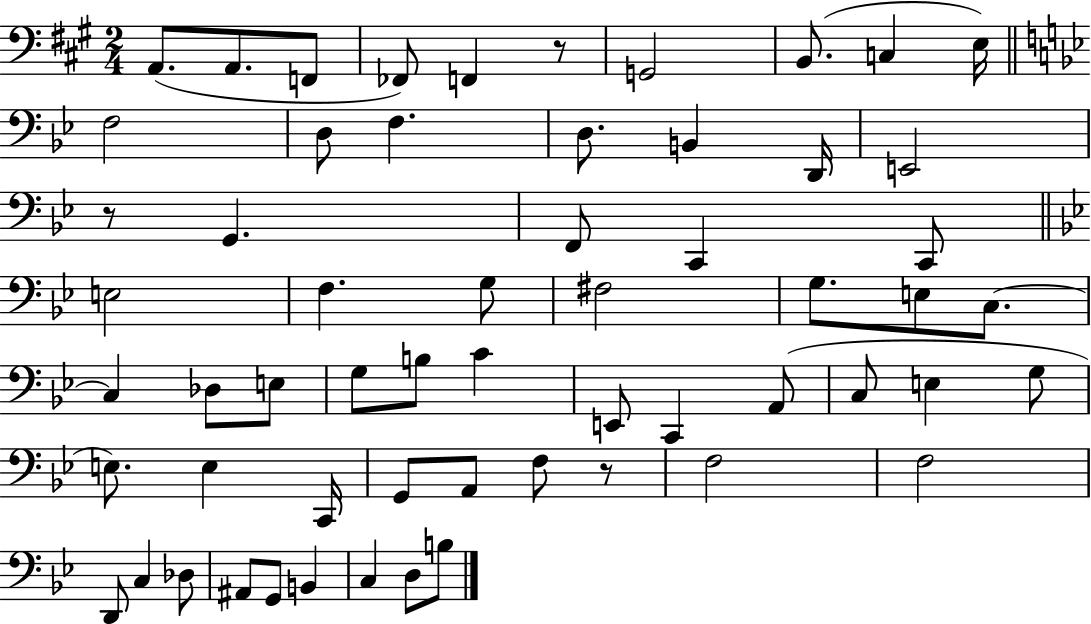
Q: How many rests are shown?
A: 3